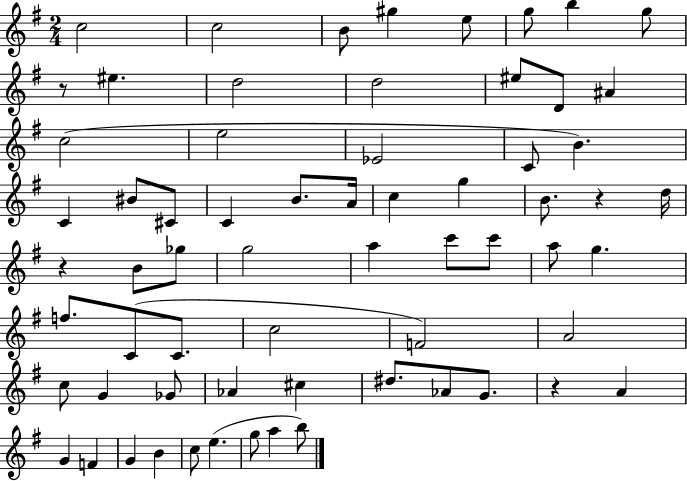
{
  \clef treble
  \numericTimeSignature
  \time 2/4
  \key g \major
  c''2 | c''2 | b'8 gis''4 e''8 | g''8 b''4 g''8 | \break r8 eis''4. | d''2 | d''2 | eis''8 d'8 ais'4 | \break c''2( | e''2 | ees'2 | c'8 b'4.) | \break c'4 bis'8 cis'8 | c'4 b'8. a'16 | c''4 g''4 | b'8. r4 d''16 | \break r4 b'8 ges''8 | g''2 | a''4 c'''8 c'''8 | a''8 g''4. | \break f''8. c'8( c'8. | c''2 | f'2) | a'2 | \break c''8 g'4 ges'8 | aes'4 cis''4 | dis''8. aes'8 g'8. | r4 a'4 | \break g'4 f'4 | g'4 b'4 | c''8 e''4.( | g''8 a''4 b''8) | \break \bar "|."
}